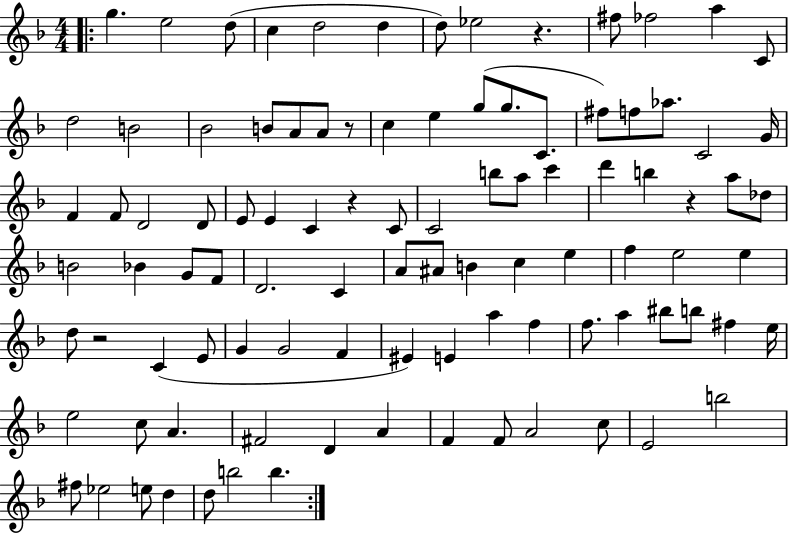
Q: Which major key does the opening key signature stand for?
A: F major